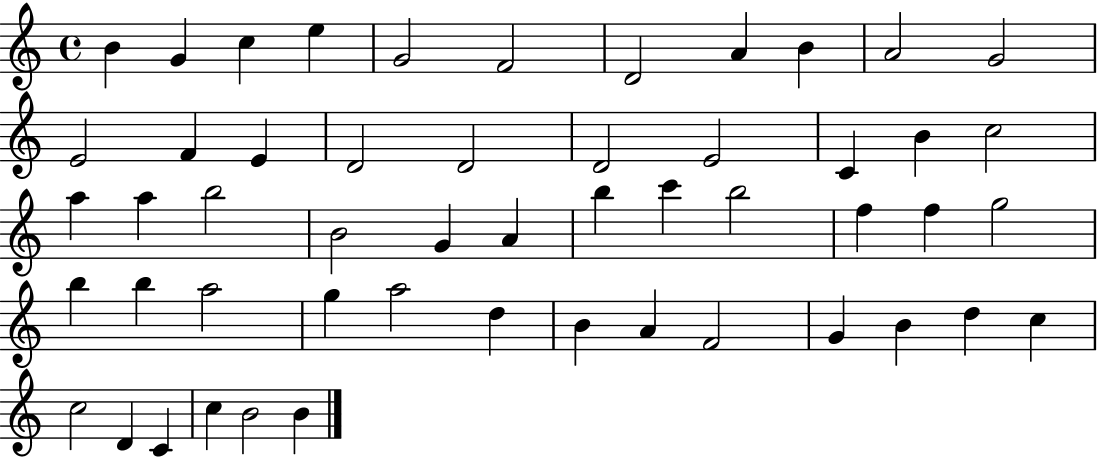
B4/q G4/q C5/q E5/q G4/h F4/h D4/h A4/q B4/q A4/h G4/h E4/h F4/q E4/q D4/h D4/h D4/h E4/h C4/q B4/q C5/h A5/q A5/q B5/h B4/h G4/q A4/q B5/q C6/q B5/h F5/q F5/q G5/h B5/q B5/q A5/h G5/q A5/h D5/q B4/q A4/q F4/h G4/q B4/q D5/q C5/q C5/h D4/q C4/q C5/q B4/h B4/q